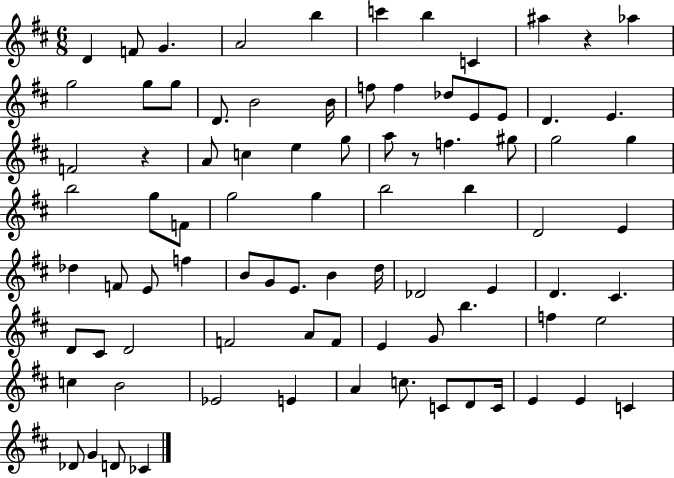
{
  \clef treble
  \numericTimeSignature
  \time 6/8
  \key d \major
  d'4 f'8 g'4. | a'2 b''4 | c'''4 b''4 c'4 | ais''4 r4 aes''4 | \break g''2 g''8 g''8 | d'8. b'2 b'16 | f''8 f''4 des''8 e'8 e'8 | d'4. e'4. | \break f'2 r4 | a'8 c''4 e''4 g''8 | a''8 r8 f''4. gis''8 | g''2 g''4 | \break b''2 g''8 f'8 | g''2 g''4 | b''2 b''4 | d'2 e'4 | \break des''4 f'8 e'8 f''4 | b'8 g'8 e'8. b'4 d''16 | des'2 e'4 | d'4. cis'4. | \break d'8 cis'8 d'2 | f'2 a'8 f'8 | e'4 g'8 b''4. | f''4 e''2 | \break c''4 b'2 | ees'2 e'4 | a'4 c''8. c'8 d'8 c'16 | e'4 e'4 c'4 | \break des'8 g'4 d'8 ces'4 | \bar "|."
}